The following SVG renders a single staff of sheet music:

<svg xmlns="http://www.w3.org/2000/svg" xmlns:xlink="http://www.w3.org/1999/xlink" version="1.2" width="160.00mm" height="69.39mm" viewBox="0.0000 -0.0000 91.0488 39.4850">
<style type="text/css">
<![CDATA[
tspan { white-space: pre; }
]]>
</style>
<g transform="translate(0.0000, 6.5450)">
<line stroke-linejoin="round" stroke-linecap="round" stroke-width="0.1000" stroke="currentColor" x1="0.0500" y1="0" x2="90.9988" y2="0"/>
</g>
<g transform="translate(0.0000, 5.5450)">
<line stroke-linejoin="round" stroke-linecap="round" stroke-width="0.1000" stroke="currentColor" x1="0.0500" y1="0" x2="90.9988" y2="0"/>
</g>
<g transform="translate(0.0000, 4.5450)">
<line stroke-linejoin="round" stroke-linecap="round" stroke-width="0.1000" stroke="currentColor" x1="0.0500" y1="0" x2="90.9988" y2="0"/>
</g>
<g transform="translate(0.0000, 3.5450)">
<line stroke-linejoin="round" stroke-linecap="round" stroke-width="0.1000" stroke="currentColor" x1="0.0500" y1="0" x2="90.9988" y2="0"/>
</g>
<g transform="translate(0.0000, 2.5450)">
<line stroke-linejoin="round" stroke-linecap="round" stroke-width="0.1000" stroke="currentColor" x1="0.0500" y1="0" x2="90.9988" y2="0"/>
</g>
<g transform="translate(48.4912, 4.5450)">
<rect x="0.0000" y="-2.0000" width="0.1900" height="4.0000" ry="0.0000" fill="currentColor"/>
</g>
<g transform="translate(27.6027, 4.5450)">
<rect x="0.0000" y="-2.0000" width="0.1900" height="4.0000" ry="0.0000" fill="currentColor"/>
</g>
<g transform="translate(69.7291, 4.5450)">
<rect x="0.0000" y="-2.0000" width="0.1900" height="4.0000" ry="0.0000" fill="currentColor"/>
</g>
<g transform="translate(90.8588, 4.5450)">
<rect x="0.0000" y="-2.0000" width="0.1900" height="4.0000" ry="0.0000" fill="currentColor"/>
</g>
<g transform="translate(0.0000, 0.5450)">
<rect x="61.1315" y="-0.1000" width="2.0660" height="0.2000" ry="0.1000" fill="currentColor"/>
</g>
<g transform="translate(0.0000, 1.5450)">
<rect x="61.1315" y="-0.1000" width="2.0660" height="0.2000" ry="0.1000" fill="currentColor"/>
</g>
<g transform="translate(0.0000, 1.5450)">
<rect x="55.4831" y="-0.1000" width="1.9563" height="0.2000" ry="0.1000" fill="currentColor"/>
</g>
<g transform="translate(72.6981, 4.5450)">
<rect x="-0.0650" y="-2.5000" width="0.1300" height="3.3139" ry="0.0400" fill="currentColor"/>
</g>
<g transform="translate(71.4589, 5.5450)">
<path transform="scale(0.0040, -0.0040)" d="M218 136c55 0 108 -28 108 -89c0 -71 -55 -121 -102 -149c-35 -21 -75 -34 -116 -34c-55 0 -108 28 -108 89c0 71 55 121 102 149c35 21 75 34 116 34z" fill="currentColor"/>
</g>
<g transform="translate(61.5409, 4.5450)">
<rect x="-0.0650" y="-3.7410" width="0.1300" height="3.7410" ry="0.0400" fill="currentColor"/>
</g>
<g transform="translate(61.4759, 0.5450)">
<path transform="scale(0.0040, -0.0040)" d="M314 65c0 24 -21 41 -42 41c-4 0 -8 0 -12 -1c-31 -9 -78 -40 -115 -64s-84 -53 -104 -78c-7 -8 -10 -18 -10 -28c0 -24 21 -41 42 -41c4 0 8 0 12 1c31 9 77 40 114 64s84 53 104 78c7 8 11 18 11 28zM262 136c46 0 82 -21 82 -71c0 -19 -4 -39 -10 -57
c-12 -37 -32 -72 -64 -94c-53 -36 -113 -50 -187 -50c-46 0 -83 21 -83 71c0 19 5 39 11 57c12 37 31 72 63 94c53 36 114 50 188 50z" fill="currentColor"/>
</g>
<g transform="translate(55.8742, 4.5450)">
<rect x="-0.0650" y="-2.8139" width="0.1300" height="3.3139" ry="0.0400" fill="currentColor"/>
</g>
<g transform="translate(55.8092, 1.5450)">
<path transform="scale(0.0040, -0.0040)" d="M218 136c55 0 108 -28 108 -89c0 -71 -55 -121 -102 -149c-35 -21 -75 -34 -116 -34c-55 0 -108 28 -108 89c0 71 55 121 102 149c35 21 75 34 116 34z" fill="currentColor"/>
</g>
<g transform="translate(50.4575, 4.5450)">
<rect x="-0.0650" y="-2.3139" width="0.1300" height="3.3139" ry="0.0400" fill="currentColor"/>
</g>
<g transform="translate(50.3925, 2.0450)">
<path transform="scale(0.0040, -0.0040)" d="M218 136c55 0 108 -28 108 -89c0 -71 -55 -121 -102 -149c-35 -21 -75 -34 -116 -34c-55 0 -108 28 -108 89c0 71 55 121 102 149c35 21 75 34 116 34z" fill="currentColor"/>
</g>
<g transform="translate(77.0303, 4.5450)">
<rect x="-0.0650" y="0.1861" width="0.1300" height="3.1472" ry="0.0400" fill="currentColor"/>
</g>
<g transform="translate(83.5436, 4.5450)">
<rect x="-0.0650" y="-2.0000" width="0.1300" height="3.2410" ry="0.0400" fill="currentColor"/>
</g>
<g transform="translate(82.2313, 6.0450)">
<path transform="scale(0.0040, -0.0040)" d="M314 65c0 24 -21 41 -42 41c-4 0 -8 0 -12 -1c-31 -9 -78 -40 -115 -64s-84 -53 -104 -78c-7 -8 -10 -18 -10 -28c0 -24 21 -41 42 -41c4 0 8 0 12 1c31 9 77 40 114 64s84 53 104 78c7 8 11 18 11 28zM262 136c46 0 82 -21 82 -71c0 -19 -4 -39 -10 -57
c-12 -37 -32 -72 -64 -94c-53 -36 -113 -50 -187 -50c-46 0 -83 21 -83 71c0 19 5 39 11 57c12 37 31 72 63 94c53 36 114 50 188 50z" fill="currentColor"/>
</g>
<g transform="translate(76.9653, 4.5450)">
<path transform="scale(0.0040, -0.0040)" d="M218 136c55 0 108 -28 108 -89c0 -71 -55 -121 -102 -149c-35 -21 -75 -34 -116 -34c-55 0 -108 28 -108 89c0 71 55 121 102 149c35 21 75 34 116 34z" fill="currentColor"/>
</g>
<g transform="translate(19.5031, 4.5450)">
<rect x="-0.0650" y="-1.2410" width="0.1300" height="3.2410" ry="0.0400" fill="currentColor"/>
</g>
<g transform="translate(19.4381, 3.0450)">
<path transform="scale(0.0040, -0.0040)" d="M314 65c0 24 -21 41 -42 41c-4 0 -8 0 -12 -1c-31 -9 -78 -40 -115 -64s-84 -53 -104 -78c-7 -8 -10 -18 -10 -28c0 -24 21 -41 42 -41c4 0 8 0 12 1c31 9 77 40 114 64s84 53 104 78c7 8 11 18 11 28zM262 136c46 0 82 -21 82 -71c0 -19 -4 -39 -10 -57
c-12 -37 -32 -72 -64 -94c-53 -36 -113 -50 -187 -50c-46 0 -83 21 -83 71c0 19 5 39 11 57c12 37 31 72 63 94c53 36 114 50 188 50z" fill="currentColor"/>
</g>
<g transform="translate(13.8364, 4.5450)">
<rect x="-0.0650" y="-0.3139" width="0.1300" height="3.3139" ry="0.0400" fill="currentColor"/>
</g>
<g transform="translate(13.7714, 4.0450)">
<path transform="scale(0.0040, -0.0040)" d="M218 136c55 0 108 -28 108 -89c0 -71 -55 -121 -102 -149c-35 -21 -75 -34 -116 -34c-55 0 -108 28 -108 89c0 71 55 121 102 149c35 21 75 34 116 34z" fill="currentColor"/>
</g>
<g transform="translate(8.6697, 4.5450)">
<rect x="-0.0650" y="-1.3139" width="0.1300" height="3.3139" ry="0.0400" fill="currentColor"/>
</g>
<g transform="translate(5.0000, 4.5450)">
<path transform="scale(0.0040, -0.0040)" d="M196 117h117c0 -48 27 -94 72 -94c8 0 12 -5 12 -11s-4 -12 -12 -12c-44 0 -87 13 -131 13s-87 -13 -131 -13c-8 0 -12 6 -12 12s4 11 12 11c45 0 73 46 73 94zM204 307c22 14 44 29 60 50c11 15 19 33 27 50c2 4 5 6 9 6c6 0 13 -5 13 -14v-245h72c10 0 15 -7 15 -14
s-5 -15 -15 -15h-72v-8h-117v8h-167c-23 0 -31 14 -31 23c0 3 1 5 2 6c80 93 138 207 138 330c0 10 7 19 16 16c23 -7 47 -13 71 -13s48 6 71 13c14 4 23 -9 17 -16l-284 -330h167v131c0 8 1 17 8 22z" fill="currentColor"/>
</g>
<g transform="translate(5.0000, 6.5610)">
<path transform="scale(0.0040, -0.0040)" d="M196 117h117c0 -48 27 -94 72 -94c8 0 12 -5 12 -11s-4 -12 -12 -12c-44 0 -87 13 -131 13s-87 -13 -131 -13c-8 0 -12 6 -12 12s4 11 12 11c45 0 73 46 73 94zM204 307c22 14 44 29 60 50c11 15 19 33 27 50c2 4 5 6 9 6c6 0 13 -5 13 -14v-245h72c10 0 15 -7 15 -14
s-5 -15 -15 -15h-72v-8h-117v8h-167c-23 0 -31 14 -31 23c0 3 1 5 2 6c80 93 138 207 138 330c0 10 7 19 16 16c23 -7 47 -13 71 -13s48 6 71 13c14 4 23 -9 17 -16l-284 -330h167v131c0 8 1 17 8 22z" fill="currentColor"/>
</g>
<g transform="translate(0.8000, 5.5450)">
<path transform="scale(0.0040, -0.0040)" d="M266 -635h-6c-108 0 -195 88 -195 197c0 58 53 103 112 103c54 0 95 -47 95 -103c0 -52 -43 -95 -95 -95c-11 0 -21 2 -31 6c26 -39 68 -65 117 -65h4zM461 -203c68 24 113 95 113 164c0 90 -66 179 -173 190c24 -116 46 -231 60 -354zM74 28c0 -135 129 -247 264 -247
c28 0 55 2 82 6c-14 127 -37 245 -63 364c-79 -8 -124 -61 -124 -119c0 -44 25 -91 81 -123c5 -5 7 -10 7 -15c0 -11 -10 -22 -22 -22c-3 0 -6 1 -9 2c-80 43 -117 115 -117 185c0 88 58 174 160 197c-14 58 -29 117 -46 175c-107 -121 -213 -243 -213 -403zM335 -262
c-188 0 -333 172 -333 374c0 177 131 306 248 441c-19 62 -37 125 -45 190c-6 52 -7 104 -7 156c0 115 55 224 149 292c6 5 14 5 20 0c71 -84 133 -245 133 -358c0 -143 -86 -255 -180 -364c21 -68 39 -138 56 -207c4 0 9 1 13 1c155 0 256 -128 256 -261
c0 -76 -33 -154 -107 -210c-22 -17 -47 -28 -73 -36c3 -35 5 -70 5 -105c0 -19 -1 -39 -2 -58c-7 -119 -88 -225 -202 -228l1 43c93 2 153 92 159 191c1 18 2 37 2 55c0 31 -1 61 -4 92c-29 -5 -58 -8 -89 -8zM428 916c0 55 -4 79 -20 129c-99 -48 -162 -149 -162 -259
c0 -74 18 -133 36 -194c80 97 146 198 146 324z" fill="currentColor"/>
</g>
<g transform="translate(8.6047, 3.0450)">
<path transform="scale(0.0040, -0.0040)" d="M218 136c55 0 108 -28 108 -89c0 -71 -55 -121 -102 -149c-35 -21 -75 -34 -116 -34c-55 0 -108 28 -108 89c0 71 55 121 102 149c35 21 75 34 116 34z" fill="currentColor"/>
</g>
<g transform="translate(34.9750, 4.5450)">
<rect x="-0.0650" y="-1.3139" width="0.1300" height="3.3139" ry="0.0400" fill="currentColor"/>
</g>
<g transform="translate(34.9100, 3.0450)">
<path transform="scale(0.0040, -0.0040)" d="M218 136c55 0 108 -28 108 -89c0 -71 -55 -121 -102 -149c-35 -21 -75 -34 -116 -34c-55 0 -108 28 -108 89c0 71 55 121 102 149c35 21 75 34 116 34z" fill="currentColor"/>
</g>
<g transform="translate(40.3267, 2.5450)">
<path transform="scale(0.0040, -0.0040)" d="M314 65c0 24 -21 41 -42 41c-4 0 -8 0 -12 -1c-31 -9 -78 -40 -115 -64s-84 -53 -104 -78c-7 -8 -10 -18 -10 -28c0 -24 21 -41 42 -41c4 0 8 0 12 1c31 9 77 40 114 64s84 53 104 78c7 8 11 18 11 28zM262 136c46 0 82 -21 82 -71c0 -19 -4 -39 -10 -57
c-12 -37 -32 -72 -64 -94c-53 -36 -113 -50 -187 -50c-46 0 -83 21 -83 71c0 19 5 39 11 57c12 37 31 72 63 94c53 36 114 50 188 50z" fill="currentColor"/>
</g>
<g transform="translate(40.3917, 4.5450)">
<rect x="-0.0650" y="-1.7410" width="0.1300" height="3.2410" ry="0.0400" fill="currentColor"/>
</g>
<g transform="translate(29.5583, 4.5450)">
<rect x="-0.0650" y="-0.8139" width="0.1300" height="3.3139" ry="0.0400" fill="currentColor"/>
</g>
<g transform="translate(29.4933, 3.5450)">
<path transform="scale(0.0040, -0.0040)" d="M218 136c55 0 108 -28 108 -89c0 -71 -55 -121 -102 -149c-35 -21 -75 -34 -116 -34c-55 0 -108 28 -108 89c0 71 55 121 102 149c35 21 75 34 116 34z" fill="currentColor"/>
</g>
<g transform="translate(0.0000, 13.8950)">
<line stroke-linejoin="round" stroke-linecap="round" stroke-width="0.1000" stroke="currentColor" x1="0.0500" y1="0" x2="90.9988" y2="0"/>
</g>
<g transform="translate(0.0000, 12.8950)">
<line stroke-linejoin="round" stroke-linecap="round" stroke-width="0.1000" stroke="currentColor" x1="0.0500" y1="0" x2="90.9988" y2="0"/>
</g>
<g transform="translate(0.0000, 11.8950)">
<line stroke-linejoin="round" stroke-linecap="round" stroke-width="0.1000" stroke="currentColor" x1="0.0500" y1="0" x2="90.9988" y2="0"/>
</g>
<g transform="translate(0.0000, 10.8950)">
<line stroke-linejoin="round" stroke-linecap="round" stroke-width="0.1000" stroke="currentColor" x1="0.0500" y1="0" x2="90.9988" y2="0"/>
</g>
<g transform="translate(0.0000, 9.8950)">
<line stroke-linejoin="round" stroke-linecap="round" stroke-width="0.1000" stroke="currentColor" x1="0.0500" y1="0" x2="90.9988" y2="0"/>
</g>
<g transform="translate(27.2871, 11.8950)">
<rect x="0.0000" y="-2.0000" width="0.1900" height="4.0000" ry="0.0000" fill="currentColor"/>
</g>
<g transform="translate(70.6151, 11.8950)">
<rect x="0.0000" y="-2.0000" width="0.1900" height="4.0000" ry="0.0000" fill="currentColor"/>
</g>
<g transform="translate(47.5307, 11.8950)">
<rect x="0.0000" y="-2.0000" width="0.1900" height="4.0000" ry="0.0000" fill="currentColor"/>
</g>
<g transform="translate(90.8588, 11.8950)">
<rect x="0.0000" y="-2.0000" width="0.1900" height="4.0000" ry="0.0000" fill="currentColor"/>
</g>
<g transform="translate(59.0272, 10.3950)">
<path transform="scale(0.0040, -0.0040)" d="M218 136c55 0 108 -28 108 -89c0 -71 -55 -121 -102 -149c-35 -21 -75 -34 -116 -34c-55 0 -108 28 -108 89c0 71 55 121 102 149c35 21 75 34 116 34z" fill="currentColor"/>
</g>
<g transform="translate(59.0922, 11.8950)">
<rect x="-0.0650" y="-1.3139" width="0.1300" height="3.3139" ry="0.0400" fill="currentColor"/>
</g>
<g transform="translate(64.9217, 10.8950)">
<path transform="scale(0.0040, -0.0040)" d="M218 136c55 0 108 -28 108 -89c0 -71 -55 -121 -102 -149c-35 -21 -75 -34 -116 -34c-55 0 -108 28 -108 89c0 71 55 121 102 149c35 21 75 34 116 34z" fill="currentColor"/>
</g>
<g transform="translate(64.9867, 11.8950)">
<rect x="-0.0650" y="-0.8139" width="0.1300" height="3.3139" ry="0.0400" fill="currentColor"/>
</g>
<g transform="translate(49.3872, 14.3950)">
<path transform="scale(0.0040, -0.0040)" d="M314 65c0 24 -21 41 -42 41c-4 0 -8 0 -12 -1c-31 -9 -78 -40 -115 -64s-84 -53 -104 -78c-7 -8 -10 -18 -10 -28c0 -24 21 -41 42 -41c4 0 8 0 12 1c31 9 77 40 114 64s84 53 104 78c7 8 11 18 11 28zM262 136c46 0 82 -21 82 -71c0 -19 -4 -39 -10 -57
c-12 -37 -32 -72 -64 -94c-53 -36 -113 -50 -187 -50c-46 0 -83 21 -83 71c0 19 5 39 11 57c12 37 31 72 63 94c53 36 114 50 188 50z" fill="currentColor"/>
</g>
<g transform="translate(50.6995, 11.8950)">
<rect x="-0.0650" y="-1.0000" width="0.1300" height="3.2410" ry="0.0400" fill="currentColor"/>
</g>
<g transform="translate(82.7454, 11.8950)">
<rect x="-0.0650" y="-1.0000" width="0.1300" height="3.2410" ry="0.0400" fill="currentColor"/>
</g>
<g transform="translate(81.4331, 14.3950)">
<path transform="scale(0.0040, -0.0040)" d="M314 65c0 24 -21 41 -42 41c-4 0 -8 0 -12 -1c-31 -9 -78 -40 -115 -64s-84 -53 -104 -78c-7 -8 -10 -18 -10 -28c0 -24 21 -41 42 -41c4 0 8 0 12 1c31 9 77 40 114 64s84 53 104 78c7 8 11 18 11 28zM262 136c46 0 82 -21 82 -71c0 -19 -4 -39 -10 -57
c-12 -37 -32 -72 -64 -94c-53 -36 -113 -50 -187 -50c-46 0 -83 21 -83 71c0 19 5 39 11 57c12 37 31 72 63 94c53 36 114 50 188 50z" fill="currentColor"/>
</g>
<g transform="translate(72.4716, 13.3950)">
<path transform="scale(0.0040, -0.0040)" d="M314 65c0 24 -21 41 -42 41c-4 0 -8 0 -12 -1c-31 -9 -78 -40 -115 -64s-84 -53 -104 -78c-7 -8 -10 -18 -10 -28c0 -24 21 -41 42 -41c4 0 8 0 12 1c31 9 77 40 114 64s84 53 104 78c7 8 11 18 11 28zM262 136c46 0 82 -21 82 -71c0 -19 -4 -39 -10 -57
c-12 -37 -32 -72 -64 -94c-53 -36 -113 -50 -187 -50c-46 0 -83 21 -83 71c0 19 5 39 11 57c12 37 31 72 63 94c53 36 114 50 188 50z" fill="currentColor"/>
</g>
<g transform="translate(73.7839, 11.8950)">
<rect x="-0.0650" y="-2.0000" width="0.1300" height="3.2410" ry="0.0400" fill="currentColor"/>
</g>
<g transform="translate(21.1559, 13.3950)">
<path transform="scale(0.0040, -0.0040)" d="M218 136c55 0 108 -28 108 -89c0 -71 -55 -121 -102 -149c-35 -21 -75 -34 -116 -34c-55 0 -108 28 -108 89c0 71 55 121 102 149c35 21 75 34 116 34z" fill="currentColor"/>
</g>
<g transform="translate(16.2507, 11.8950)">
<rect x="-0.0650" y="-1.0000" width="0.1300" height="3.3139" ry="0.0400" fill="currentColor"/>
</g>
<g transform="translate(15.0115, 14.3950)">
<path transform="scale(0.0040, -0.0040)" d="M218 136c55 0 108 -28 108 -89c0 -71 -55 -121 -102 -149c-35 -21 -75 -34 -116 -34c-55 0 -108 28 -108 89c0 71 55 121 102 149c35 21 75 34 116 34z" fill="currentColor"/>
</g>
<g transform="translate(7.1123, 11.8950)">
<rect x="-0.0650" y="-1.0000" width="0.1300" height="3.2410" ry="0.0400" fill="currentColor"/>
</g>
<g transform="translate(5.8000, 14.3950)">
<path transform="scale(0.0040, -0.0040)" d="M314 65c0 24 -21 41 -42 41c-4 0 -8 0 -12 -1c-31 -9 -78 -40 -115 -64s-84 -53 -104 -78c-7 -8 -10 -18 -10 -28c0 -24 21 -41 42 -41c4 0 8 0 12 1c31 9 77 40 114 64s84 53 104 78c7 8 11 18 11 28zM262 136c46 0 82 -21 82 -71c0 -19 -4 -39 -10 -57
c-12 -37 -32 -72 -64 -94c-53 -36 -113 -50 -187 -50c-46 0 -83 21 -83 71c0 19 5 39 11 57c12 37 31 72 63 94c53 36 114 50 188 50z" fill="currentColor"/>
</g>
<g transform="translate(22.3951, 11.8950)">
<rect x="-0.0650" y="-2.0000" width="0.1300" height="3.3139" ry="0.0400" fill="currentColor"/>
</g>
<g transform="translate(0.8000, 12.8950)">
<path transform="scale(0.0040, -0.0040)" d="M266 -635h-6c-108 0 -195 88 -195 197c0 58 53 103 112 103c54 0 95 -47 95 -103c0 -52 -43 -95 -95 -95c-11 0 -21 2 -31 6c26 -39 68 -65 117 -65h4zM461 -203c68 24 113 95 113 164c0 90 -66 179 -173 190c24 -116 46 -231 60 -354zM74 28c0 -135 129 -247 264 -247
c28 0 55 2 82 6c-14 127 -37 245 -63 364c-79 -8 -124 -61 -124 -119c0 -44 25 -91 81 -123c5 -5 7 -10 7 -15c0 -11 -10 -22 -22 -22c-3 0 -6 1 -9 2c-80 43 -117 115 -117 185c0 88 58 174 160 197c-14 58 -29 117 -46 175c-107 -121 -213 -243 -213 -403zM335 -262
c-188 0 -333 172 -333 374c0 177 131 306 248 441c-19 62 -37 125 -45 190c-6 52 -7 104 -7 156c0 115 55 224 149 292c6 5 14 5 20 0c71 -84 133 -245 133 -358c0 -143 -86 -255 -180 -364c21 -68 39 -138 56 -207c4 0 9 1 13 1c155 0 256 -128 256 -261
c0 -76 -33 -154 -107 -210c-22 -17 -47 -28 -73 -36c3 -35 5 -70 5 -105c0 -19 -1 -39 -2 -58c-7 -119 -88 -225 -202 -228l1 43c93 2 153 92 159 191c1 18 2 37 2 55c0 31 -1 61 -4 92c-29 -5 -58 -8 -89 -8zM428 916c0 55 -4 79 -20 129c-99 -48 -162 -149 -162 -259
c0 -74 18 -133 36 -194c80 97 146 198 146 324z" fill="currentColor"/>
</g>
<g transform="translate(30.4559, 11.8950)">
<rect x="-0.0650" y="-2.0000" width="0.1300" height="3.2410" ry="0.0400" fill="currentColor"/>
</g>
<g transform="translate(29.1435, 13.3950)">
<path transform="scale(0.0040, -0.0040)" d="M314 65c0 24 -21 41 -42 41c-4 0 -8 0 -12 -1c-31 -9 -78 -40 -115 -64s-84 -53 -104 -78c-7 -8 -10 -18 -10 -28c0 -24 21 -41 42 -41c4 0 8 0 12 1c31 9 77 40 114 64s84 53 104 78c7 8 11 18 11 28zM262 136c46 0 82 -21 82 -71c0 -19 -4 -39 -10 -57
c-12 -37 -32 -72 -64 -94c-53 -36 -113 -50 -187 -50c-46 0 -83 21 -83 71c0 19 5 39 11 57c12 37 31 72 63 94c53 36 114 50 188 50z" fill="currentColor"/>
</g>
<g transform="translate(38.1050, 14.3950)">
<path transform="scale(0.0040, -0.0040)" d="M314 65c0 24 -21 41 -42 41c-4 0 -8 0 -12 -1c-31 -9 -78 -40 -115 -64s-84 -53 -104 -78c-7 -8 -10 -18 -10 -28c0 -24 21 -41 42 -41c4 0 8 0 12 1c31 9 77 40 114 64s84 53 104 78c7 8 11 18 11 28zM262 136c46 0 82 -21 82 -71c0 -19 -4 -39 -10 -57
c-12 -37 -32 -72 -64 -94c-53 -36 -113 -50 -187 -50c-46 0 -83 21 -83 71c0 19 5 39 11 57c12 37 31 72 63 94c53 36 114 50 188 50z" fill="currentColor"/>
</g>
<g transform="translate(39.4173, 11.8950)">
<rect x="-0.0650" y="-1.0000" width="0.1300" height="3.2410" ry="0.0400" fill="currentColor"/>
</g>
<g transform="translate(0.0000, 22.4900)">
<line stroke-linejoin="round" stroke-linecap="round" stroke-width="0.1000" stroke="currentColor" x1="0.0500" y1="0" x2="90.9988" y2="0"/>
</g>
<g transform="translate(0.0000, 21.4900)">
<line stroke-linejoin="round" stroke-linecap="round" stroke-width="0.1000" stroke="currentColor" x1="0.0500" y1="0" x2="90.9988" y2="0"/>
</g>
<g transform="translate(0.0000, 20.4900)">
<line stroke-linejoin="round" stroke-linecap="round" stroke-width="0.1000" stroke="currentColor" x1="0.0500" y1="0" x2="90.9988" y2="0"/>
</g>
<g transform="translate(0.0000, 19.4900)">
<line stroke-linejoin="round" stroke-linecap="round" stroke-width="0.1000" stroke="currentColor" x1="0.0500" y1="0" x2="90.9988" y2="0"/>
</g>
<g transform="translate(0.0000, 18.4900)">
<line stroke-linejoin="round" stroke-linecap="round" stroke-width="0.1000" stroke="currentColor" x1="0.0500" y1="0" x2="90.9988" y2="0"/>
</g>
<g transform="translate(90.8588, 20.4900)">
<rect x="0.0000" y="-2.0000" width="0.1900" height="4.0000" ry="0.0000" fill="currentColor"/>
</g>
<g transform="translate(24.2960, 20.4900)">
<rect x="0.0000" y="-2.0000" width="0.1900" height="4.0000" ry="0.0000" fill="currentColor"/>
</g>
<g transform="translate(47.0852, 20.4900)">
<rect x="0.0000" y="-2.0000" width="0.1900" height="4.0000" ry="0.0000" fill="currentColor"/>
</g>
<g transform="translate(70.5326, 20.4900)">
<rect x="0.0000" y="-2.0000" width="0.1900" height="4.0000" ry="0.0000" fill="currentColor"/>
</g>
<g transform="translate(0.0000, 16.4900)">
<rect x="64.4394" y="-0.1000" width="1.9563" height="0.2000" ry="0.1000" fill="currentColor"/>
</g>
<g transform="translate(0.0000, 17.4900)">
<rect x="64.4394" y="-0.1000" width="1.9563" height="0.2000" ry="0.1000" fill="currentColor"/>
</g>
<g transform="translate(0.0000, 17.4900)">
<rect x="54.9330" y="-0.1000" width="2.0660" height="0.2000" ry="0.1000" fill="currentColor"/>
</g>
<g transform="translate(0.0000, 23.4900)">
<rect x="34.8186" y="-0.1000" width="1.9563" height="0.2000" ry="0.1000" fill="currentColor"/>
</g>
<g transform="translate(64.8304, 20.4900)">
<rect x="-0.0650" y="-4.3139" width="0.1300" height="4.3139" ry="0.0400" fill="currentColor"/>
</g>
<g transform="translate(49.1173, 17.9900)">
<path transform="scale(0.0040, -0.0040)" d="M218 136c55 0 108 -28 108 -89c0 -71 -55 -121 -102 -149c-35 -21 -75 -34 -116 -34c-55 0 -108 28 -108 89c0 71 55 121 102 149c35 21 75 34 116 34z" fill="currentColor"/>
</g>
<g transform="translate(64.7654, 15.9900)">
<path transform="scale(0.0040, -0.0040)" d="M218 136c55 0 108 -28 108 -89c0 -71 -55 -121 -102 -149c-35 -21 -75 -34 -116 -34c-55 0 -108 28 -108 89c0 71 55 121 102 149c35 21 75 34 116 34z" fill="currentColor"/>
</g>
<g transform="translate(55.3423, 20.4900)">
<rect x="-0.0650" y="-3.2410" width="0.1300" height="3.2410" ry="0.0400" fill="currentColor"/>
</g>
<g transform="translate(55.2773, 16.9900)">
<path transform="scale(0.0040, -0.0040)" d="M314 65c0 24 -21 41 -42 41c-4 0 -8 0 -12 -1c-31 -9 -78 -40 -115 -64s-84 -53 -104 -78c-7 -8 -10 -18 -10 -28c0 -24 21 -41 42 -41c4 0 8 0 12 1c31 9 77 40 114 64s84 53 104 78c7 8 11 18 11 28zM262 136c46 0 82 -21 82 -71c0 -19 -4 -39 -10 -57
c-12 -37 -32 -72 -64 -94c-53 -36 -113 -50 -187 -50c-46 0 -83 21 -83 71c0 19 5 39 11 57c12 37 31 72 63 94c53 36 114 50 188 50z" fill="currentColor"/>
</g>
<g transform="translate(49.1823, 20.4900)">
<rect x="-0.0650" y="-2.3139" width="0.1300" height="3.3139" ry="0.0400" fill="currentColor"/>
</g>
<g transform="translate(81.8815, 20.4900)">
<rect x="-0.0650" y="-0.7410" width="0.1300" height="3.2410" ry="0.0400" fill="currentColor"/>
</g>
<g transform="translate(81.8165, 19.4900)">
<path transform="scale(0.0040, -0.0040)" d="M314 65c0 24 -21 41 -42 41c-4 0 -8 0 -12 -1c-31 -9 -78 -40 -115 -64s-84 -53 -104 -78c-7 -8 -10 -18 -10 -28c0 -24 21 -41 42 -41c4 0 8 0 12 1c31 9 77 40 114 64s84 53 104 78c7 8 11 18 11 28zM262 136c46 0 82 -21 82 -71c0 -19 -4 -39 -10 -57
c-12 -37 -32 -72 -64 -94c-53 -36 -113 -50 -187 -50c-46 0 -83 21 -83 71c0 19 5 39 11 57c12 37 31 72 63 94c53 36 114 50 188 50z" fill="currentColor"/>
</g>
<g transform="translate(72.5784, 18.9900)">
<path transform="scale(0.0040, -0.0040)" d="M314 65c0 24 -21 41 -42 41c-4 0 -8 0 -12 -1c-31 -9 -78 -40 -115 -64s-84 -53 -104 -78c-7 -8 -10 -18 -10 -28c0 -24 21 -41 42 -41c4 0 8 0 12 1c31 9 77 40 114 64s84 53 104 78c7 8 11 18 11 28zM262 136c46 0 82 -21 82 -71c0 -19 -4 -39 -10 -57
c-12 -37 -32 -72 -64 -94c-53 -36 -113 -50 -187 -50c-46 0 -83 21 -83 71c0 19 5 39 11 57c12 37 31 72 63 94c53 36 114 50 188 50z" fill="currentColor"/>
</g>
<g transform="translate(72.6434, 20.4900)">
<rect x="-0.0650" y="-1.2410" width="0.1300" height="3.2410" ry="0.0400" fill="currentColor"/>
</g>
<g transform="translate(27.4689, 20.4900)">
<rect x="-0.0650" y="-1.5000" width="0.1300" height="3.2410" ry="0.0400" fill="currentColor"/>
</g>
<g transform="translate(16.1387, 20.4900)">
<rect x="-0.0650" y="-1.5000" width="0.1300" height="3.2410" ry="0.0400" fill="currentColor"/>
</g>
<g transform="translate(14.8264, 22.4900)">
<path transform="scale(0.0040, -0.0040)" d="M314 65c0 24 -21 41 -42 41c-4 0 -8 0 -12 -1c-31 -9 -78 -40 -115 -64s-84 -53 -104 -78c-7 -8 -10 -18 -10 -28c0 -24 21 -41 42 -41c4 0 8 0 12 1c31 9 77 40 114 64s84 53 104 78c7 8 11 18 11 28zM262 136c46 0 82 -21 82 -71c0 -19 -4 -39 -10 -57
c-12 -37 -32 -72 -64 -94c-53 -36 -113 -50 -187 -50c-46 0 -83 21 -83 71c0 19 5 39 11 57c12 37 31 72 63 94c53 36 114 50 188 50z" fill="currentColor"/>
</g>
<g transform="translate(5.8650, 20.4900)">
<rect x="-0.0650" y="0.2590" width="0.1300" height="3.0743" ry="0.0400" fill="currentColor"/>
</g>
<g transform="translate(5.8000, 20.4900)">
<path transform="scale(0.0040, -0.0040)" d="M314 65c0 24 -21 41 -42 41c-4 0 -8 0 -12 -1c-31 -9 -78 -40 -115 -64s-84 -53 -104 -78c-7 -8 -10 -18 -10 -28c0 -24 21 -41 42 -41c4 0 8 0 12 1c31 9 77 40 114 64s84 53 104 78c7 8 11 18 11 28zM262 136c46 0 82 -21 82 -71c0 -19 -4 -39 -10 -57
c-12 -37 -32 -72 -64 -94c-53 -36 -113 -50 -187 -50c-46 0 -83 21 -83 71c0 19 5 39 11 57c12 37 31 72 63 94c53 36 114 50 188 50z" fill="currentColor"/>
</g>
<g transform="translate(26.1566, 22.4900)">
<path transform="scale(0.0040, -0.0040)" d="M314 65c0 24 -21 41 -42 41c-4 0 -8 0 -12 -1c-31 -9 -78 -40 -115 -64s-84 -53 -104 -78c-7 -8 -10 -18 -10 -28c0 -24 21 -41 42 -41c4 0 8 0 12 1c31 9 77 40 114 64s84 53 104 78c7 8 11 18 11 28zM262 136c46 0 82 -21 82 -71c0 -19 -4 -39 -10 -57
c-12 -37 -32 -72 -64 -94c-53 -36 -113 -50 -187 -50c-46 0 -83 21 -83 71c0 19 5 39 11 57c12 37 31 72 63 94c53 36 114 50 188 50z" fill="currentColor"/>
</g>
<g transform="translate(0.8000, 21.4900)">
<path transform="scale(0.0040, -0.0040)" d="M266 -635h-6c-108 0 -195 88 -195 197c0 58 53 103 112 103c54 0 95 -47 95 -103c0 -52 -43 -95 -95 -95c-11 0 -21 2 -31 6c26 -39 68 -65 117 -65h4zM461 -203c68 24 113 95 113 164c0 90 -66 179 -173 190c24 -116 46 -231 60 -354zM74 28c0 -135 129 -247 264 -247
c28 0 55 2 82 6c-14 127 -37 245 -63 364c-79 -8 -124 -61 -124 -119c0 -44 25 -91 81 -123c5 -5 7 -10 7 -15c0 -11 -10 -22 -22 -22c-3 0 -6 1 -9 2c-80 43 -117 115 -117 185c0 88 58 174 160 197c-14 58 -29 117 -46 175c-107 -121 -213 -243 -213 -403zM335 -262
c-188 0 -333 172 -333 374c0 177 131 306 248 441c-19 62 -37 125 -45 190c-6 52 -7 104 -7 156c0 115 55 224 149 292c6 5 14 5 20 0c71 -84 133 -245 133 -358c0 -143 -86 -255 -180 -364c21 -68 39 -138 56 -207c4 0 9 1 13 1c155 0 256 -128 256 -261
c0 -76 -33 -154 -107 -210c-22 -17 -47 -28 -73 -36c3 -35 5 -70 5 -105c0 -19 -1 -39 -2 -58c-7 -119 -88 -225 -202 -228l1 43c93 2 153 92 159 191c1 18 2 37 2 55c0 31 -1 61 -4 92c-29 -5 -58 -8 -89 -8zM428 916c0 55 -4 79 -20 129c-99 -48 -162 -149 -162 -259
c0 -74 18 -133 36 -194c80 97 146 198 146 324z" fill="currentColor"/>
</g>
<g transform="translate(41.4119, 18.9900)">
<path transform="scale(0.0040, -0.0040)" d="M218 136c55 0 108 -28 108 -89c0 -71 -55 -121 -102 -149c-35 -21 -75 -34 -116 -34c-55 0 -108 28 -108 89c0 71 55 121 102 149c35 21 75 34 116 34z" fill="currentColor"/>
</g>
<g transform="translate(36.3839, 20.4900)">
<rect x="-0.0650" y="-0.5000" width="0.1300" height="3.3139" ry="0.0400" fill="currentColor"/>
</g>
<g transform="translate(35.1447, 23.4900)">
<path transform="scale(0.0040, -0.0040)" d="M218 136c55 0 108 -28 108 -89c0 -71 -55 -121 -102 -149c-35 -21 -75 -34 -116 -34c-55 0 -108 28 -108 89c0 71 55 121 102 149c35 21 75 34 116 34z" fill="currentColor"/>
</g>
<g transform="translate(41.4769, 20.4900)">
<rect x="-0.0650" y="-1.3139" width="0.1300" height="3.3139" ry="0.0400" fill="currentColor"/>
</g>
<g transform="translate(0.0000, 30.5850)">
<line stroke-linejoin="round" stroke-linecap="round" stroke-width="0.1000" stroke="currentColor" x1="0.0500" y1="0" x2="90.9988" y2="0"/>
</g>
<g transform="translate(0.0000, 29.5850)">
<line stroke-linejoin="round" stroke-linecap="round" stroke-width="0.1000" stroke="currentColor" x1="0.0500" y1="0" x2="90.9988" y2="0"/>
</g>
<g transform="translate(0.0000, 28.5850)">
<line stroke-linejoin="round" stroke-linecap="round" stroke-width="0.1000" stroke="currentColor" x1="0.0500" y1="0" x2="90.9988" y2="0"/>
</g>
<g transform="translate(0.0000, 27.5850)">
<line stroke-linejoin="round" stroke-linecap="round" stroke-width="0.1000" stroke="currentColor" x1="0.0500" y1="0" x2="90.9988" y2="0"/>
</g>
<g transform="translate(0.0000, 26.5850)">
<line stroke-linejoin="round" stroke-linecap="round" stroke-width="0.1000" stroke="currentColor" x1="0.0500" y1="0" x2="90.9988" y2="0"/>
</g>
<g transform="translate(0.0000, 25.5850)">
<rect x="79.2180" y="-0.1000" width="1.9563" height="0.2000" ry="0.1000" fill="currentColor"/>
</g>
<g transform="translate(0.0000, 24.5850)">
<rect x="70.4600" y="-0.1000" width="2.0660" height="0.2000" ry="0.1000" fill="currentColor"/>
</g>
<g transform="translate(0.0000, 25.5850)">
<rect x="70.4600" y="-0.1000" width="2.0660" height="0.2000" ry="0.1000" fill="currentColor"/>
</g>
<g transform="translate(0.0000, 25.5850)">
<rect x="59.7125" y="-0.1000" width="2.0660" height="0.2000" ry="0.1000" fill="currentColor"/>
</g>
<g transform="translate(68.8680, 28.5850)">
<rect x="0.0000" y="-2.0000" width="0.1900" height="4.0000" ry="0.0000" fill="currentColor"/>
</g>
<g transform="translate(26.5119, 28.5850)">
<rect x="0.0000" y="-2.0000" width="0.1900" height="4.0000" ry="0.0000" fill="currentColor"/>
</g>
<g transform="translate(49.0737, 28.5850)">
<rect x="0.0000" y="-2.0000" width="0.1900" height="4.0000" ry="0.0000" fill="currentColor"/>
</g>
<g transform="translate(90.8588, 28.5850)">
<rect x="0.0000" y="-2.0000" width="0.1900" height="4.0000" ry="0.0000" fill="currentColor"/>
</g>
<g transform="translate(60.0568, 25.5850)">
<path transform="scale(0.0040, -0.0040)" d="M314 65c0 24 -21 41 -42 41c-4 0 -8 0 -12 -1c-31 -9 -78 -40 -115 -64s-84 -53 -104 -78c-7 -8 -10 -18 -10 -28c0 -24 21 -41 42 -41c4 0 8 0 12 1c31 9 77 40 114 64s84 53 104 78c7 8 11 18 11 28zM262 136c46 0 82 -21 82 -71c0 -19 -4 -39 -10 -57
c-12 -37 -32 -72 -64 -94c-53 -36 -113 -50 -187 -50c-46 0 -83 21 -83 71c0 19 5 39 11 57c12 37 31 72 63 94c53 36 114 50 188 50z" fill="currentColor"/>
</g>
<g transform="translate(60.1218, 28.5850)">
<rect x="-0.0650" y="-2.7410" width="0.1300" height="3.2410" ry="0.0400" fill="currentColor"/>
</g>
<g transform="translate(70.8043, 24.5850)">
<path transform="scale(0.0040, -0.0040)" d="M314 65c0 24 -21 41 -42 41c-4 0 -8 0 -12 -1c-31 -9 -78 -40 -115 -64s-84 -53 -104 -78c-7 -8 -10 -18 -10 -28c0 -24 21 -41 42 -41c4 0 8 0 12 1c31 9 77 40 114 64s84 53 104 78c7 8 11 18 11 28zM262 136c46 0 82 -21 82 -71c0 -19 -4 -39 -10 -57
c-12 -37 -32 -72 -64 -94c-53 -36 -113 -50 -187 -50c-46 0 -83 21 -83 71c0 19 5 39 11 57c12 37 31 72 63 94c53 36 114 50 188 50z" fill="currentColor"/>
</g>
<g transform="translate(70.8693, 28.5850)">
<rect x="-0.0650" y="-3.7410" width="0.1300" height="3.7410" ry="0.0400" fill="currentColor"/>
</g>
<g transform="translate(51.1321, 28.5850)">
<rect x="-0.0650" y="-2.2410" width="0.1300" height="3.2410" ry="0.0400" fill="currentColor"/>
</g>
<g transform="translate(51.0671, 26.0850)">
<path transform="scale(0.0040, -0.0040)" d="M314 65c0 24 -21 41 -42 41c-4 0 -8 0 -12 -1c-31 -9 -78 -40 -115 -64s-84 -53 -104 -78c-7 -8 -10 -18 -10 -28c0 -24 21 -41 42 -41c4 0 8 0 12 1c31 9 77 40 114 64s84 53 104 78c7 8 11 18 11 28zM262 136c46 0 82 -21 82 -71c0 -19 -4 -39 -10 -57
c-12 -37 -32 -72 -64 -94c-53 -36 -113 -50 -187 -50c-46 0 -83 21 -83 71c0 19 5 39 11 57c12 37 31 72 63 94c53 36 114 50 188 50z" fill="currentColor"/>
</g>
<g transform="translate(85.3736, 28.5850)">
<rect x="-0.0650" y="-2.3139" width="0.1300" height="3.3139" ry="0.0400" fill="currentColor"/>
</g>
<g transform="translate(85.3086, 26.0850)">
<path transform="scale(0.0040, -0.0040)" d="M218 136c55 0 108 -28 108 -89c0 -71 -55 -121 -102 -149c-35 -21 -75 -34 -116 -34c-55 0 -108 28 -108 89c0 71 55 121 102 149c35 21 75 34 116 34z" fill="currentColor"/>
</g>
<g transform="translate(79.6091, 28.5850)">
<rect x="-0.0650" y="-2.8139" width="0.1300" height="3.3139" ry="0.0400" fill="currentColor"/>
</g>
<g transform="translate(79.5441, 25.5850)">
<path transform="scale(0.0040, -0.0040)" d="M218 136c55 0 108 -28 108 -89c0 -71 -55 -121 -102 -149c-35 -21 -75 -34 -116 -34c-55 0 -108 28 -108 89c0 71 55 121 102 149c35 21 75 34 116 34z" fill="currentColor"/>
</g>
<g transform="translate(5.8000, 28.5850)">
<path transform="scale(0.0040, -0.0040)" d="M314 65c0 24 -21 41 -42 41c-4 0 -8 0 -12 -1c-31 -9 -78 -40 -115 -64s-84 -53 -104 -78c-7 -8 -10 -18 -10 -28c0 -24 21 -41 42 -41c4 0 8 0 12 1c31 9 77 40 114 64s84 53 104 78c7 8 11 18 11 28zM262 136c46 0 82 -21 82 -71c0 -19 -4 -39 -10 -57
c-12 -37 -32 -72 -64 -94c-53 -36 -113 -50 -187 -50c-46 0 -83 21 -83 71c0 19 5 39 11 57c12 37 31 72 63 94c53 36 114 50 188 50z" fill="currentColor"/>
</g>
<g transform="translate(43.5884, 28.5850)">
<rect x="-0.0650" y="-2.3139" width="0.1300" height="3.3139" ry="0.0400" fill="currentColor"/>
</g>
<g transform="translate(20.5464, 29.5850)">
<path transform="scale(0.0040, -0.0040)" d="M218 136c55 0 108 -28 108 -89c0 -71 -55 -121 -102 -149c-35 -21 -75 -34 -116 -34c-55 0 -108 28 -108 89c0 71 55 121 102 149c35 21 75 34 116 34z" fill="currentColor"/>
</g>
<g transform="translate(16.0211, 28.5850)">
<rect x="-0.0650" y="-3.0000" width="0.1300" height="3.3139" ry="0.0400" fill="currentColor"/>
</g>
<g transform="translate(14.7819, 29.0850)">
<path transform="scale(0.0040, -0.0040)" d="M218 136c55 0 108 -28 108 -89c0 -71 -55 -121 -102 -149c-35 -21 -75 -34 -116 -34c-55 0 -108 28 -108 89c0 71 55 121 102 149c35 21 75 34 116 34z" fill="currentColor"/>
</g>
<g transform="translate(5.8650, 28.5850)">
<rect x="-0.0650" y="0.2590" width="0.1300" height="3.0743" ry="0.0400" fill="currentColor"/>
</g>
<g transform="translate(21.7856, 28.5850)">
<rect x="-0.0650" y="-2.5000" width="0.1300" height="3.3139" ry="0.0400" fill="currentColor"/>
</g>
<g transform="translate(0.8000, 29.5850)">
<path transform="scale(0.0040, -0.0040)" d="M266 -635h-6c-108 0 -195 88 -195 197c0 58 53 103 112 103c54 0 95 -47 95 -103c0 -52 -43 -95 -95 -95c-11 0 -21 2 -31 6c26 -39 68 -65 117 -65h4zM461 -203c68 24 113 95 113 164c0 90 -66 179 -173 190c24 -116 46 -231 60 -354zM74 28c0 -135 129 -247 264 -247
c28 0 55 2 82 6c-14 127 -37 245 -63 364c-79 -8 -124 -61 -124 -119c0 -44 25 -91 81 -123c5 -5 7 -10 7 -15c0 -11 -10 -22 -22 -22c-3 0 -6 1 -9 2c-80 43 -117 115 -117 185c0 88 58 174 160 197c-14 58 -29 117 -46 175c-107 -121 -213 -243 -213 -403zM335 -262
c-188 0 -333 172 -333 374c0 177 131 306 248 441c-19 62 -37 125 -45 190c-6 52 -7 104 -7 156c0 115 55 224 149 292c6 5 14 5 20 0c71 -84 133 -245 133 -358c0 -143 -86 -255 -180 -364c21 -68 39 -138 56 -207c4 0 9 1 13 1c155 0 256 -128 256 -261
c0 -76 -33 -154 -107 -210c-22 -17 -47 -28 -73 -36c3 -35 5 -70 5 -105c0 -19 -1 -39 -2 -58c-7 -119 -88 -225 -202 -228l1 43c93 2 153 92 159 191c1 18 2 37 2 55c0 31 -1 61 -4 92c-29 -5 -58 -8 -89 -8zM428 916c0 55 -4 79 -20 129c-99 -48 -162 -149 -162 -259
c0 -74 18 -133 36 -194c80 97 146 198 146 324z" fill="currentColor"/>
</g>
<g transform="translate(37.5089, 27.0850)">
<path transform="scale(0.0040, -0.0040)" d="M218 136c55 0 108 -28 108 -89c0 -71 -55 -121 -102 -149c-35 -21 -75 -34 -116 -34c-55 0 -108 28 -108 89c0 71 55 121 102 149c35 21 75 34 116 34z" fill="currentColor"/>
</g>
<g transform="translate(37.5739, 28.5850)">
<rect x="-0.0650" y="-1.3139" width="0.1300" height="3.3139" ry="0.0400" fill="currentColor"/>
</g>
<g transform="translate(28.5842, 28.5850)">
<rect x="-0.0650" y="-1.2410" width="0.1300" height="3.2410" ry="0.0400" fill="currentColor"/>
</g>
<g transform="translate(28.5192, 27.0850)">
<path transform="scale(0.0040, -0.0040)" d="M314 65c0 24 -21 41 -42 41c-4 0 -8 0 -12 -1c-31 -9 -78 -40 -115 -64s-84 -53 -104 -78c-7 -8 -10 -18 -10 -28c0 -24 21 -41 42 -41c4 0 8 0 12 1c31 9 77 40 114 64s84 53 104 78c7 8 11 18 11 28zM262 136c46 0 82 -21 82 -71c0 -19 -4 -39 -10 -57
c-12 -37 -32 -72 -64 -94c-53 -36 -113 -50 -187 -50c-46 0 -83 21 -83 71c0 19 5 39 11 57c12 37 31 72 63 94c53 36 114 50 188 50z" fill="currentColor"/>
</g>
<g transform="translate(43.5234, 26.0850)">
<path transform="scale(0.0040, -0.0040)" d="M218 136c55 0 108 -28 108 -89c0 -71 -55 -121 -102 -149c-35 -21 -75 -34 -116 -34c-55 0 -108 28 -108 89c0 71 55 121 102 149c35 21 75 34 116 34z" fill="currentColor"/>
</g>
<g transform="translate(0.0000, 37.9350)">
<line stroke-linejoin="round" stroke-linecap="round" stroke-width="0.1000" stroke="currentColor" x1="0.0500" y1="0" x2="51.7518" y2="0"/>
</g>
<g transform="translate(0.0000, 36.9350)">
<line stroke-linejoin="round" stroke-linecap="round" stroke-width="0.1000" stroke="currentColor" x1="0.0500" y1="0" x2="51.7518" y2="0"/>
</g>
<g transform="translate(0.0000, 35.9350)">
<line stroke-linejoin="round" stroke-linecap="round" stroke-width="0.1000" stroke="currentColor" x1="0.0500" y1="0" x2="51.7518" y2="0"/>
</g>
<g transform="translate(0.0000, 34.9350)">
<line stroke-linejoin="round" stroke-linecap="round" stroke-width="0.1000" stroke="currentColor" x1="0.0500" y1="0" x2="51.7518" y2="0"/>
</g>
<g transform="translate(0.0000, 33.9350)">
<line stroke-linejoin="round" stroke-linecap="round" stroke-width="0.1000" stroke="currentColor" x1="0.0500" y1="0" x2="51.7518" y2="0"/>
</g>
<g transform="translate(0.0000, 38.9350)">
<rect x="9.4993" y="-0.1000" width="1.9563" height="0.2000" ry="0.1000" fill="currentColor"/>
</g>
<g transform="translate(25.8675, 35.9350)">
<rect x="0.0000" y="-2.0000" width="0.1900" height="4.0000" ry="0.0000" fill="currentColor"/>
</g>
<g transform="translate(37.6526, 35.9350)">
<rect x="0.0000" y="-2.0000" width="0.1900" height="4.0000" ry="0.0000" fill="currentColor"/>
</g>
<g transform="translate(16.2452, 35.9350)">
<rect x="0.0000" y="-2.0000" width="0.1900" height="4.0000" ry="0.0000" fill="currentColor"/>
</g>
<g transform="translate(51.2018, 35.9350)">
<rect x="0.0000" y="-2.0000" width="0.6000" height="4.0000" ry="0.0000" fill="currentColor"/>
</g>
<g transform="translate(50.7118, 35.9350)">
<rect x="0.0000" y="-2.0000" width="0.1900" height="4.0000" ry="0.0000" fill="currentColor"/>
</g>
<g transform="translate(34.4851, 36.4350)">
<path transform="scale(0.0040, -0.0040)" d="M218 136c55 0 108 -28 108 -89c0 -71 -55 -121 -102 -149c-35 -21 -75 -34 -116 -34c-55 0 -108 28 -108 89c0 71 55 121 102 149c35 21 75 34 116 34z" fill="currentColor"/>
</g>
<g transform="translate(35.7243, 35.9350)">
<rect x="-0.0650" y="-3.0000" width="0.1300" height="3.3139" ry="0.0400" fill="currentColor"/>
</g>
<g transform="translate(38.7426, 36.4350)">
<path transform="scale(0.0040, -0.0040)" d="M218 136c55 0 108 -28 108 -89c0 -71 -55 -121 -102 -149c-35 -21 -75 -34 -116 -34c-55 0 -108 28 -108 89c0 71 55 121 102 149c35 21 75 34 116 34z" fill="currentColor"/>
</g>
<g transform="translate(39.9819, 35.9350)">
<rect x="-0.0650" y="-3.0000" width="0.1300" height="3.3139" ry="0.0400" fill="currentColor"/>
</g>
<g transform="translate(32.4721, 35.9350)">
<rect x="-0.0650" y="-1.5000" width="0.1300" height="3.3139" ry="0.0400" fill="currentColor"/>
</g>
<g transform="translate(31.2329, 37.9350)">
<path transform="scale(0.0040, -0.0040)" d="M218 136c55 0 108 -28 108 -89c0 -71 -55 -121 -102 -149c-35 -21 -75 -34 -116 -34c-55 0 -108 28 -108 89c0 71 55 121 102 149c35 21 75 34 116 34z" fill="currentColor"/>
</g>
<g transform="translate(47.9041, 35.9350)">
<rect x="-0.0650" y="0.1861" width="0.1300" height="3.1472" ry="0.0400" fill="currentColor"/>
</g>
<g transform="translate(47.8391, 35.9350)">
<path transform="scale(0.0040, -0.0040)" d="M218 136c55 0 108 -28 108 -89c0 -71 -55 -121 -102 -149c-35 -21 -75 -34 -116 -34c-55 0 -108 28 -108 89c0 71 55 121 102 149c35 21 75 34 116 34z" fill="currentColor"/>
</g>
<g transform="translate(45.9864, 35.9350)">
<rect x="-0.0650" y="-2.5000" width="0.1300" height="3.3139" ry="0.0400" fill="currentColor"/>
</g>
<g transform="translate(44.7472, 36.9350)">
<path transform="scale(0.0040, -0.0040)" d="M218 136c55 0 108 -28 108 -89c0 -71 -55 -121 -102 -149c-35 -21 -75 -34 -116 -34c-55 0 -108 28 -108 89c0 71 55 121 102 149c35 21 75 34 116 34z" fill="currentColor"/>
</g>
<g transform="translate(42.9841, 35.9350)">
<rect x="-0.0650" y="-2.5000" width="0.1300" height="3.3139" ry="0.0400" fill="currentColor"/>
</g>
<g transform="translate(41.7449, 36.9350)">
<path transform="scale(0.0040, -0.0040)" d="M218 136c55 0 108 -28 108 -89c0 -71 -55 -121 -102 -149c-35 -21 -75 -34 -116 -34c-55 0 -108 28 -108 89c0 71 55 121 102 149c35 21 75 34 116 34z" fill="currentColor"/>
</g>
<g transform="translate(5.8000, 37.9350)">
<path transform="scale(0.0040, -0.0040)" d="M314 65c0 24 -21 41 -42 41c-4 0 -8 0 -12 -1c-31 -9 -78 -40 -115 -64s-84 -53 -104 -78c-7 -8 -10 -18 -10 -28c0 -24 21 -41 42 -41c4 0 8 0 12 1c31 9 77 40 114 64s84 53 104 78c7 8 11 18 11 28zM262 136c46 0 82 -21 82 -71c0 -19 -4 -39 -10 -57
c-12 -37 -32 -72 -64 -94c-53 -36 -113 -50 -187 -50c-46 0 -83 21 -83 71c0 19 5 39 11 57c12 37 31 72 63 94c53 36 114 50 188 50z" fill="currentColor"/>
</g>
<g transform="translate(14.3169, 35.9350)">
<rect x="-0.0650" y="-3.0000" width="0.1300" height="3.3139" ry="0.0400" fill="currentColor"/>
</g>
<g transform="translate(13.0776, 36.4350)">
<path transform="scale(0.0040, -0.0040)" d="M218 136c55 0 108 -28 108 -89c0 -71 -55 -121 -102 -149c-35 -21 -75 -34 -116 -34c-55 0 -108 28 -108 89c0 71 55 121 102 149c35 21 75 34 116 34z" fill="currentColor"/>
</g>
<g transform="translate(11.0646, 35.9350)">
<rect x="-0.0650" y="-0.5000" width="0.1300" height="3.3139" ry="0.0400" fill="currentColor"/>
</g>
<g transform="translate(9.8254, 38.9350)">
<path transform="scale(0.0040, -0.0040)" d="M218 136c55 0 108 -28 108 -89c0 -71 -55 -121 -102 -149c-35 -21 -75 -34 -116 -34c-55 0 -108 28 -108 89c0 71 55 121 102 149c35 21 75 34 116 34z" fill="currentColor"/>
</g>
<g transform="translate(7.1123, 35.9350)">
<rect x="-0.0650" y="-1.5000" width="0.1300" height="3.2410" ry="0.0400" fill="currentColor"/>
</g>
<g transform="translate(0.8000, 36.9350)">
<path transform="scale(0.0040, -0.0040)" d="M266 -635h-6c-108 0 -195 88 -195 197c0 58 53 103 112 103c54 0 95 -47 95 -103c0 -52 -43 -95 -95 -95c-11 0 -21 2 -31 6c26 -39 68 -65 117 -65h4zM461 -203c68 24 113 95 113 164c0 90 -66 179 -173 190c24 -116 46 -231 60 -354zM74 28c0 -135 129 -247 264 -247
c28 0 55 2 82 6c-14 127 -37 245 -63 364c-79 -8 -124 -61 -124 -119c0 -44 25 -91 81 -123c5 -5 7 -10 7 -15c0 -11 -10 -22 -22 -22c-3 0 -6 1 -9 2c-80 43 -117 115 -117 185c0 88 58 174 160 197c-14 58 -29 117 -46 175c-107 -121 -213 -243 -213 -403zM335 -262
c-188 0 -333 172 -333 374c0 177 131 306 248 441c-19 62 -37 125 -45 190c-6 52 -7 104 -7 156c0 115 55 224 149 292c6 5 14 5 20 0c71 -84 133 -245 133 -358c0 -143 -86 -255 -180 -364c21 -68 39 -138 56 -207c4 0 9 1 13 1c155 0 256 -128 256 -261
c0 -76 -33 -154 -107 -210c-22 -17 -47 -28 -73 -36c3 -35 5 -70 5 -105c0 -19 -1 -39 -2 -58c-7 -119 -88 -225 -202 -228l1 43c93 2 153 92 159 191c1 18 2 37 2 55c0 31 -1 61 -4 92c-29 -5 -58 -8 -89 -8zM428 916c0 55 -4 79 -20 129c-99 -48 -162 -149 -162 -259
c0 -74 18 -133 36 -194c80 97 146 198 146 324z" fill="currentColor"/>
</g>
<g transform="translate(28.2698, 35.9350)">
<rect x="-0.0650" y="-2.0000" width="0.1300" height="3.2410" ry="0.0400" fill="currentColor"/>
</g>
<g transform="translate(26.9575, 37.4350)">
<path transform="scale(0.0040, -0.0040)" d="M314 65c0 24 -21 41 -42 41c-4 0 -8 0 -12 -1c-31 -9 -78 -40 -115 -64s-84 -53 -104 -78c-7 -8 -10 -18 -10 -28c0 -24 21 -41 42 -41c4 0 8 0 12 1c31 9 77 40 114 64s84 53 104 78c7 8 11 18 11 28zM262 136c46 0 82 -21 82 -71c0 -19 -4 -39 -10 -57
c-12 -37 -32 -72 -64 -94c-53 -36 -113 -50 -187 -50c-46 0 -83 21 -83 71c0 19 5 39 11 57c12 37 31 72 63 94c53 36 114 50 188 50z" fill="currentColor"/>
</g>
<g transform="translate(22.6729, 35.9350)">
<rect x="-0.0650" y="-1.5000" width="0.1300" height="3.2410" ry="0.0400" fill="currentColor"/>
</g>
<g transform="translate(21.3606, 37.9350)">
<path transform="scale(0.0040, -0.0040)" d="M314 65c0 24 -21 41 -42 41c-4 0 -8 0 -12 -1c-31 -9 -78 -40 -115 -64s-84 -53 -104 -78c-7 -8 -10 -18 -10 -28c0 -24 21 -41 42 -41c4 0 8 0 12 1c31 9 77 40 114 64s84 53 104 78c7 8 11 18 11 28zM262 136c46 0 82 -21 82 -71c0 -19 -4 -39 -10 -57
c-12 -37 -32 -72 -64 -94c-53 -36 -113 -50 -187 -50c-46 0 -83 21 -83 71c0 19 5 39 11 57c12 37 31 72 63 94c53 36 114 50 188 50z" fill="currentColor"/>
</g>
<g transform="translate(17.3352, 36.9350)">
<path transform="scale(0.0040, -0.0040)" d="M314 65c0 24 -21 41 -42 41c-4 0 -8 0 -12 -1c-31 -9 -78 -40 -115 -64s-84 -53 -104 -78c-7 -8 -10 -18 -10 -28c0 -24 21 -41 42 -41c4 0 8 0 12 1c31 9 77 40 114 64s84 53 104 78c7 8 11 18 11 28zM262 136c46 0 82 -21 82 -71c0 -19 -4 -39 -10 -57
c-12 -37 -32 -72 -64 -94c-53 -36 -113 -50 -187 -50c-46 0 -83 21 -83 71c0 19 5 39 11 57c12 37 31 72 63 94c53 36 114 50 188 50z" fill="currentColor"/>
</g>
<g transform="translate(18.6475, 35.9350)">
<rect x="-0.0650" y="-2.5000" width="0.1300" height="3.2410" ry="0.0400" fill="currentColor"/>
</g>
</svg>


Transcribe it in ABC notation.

X:1
T:
M:4/4
L:1/8
K:C
e2 c2 e4 | d2 e2 f4 | g2 a2 c'4 | G2 B2 F4 |
D4 D2 F2 | F4 D4 | D4 e2 d2 | F4 D4 |
B4 E4 | E4 C2 e2 | g2 b4 d'2 | e4 d4 |
B4 A2 G2 | e4 e2 g2 | g4 a4 | c'4 a2 g2 |
E4 C2 A2 | G4 E4 | F4 E2 A2 | A2 G2 G2 B2 |]